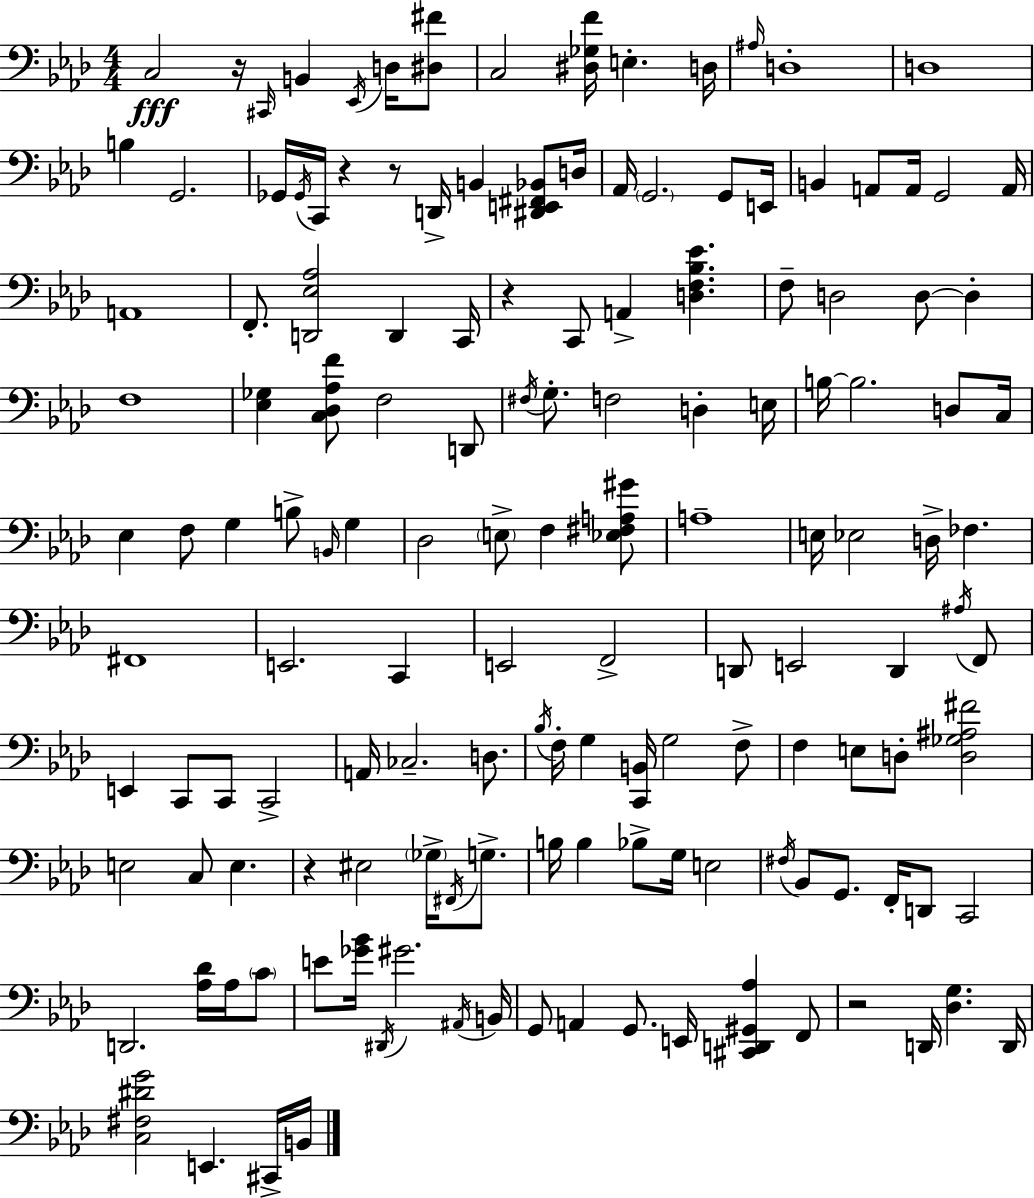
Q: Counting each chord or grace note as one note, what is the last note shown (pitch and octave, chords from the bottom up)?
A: B2